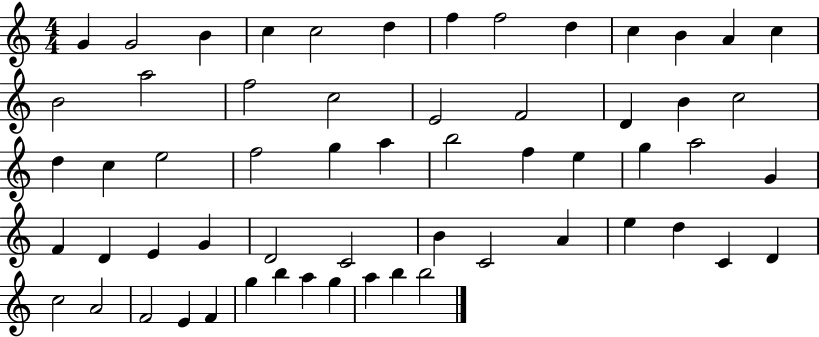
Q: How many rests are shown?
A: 0